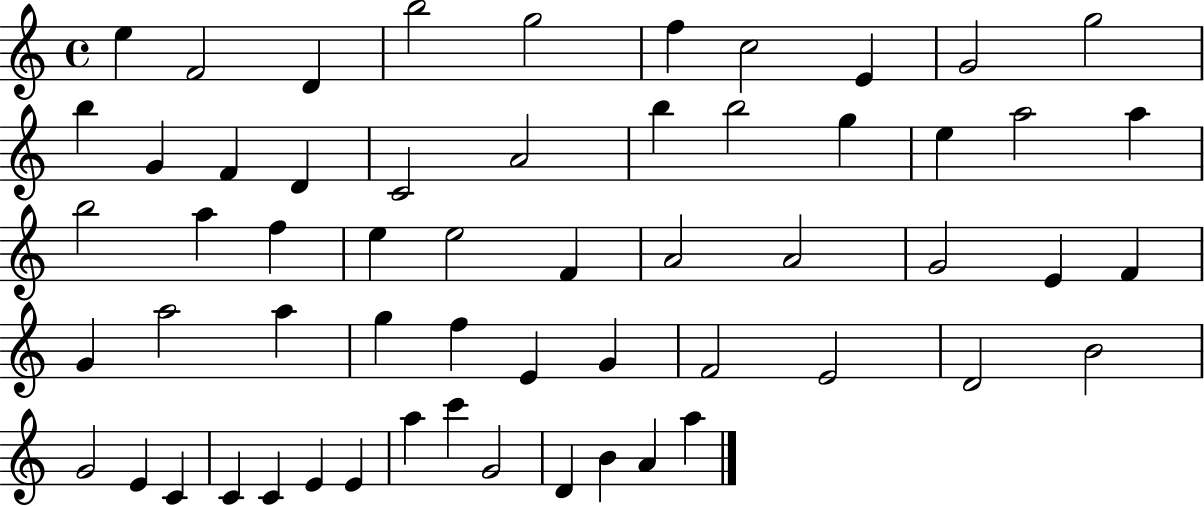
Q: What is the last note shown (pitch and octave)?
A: A5